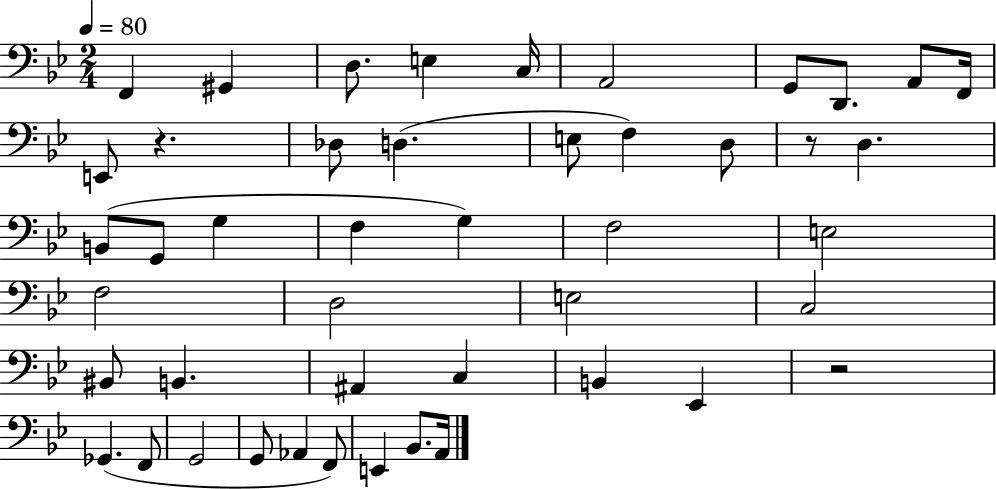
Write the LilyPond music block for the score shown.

{
  \clef bass
  \numericTimeSignature
  \time 2/4
  \key bes \major
  \tempo 4 = 80
  f,4 gis,4 | d8. e4 c16 | a,2 | g,8 d,8. a,8 f,16 | \break e,8 r4. | des8 d4.( | e8 f4) d8 | r8 d4. | \break b,8( g,8 g4 | f4 g4) | f2 | e2 | \break f2 | d2 | e2 | c2 | \break bis,8 b,4. | ais,4 c4 | b,4 ees,4 | r2 | \break ges,4.( f,8 | g,2 | g,8 aes,4 f,8) | e,4 bes,8. a,16 | \break \bar "|."
}